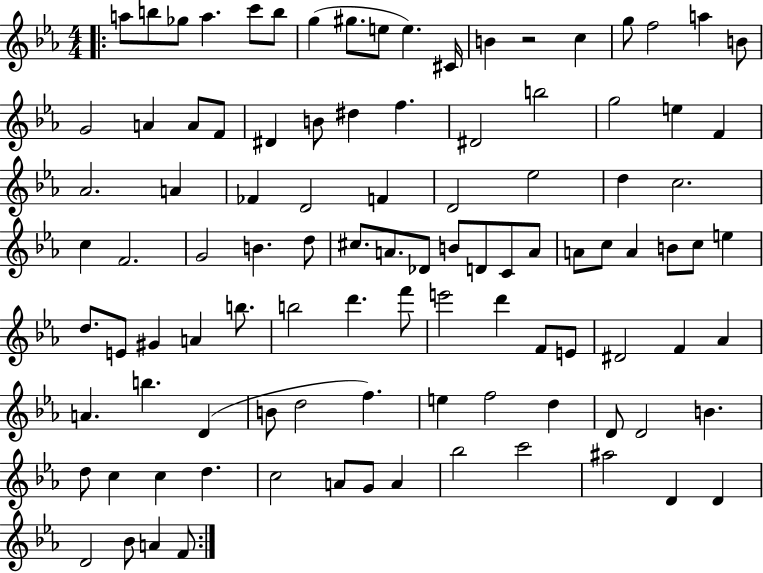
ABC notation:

X:1
T:
M:4/4
L:1/8
K:Eb
|: =a =b _g =a3 c' =b | (g2 ^g3/2 =e =e3) ^C/2 | =B2 z4 c2 | g f4 =a2 =B |
G4 =A2 =A F | ^D2 =B ^d2 f3 | ^D4 =b4 | g4 =e2 F2 |
A6 =A2 | _F2 D4 =F2 | D4 e4 | d2 c6 |
c2 F6 | G4 =B3 d | ^c3/2 =A3/2 _D =B =D =C =A | =A c =A2 =B c =e2 |
d3/2 =E ^G2 =A2 =b3/2 | =b4 d'3 f' | =e'4 d'2 F =E | ^D4 F2 A2 |
=A3 =b3 (D2 | =B d4 f3) | =e2 f4 d2 | D D4 =B3 |
d c2 c2 d3 | c4 =A G =A2 | b4 c'4 | ^a4 D2 D2 |
D4 B =A2 F :|